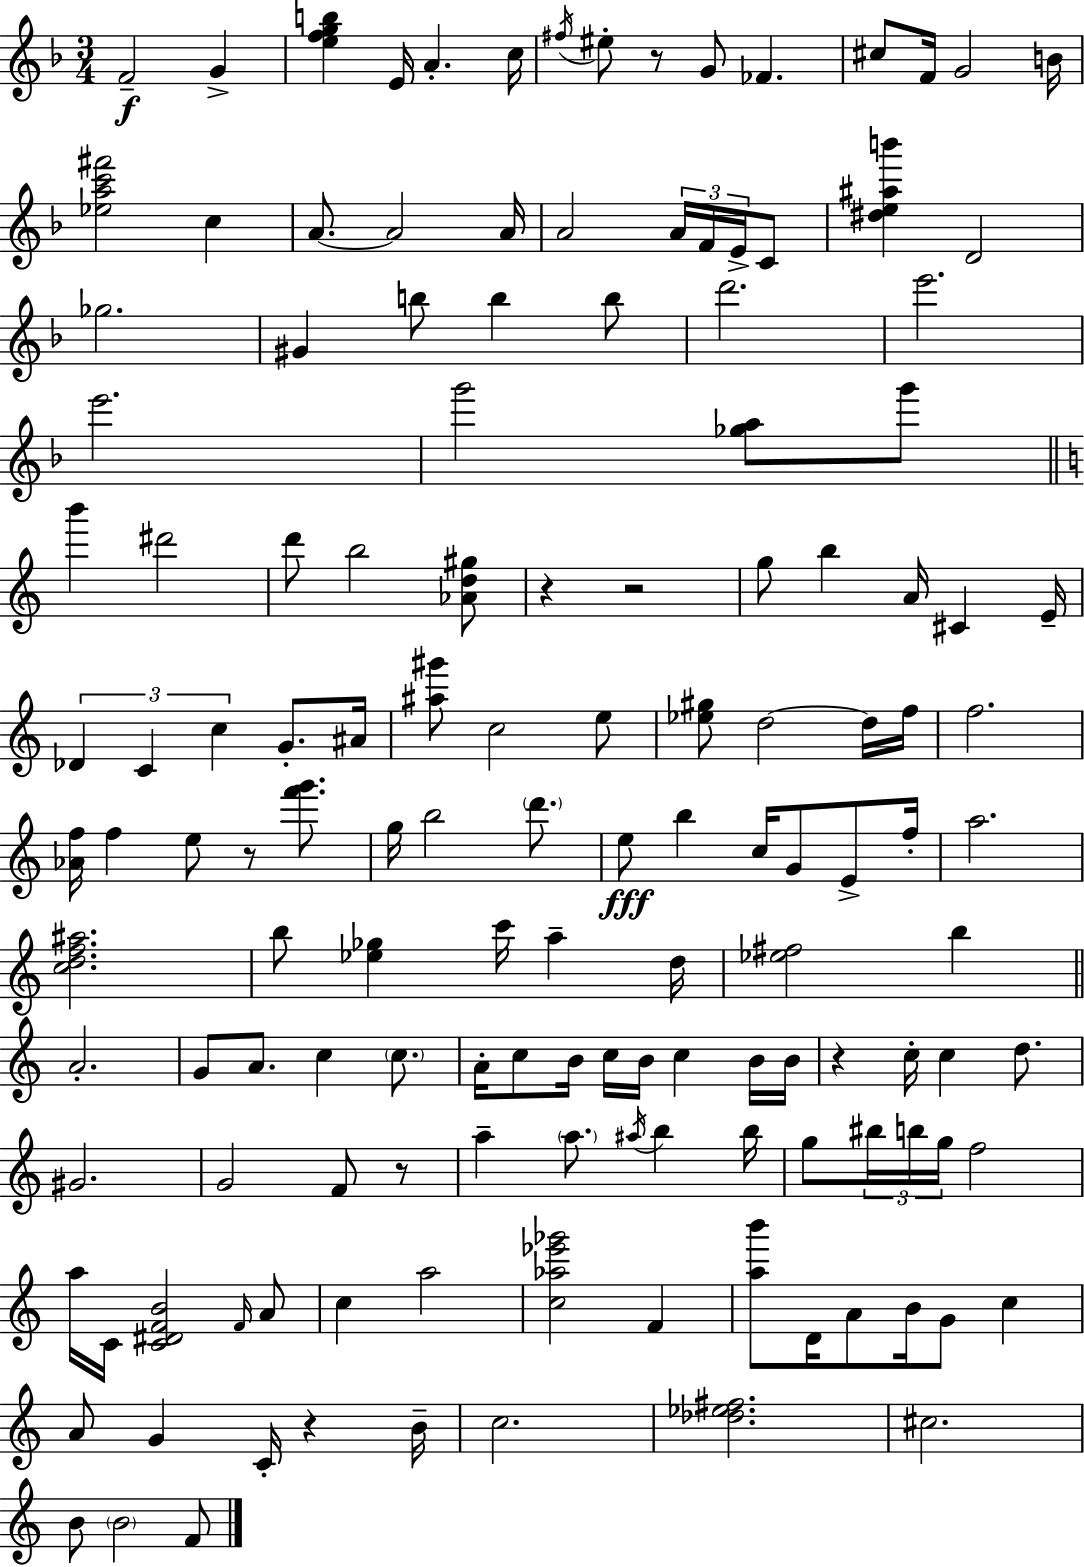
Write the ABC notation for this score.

X:1
T:
M:3/4
L:1/8
K:F
!f!!tenuto!F4 !accent!G2 | [efg=b]2 E/2 .A3 c/2 | {/^f/2} .^e z G _F3 | ^c F/2 G4 =B/2 |
[_eac'^f']4 c2 | A3/2- A4 A/2 | A4 (3A/2 F/2 !accent!E/2 C | [^de^a=b']2 =D4 |
_g6 | ^G2 =b =b2 =b | d'6 | e'6 |
e'6 | g'4 [_ga] =g' ||
K:C
b'2 ^d'4 | d' b4 [_Ad^g] | z2 z4 | g b2 A/2 ^C2 !tenuto!E/2 |
(3_D2 C2 c2 .G3/2 ^A/2 | [^a^g'] c4 e | [_e^g] d4- d/2 f/2 | f6 |
[_Af]/2 f2 e z [f'g']3/2 | g/2 b4 d'3/2 | !fff!e b2 c/2 G !accent!E .f/2 | a6 |
[cdf^a]6 | b [_e_g]2 c'/2 !tenuto!a2 d/2 | [_e^f]4 b2 ||
K:Am
.A6 | G A3/2 c2 c3/2 | .A/2 c B/2 c/2 B/2 c2 B/2 B/2 | z2 .c/2 c2 d3/2 |
^G6 | G4 F z | !tenuto!a2 a3/2 {/^a/2} b2 b/2 | g (3^b/2 =b/2 g/2 f4 |
a/2 C/2 [C^DFB]4 {F/2} A | c2 a4 | [c_a_e'_g']4 F2 | [ab'] D/2 A B/2 G c2 |
A G2 .C/2 z2 !tenuto!B/2 | c6 | [_d_e^f]6 | ^c6 |
B B4 F |]